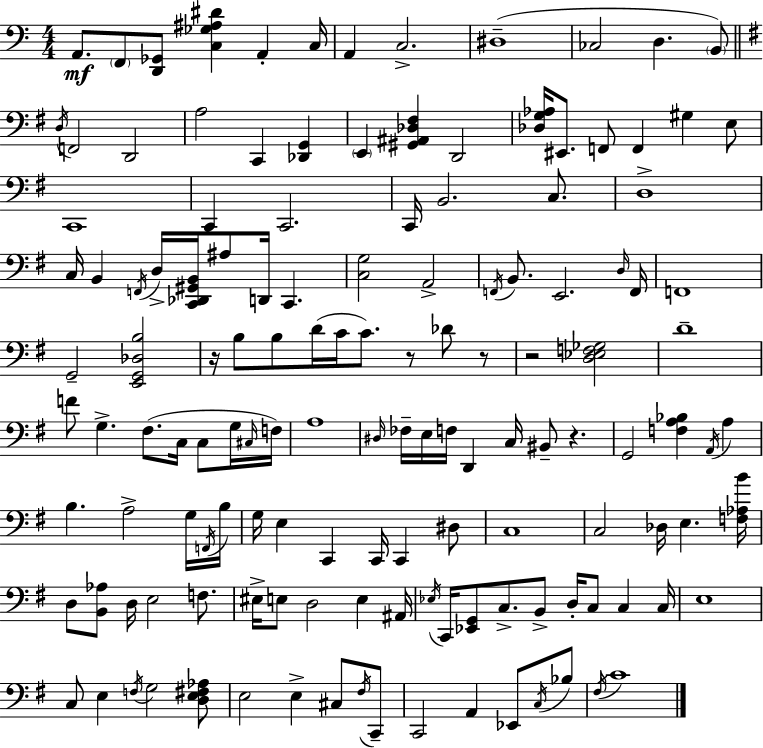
A2/e. F2/e [D2,Gb2]/e [C3,Gb3,A#3,D#4]/q A2/q C3/s A2/q C3/h. D#3/w Cb3/h D3/q. B2/e {D3/s} F2/h D2/h A3/h C2/q [Db2,G2]/q E2/q [G#2,A#2,Db3,F#3]/q D2/h [Db3,G3,Ab3]/s E#2/e. F2/e F2/q G#3/q E3/e C2/w C2/q C2/h. C2/s B2/h. C3/e. D3/w C3/s B2/q {F2/s} D3/s [C2,Db2,G#2,B2]/s A#3/e D2/s C2/q. [C3,G3]/h A2/h {F2/s} B2/e. E2/h. {D3/s} F2/s F2/w G2/h [E2,G2,Db3,B3]/h R/s B3/e B3/e D4/s C4/s C4/e. R/e Db4/e R/e R/h [D3,Eb3,F3,Gb3]/h D4/w F4/e G3/q. F#3/e. C3/s C3/e G3/s {C#3/s} F3/s A3/w {D#3/s} Fb3/s E3/s F3/s D2/q C3/s B#2/e R/q. G2/h [F3,A3,Bb3]/q {A2/s} A3/q B3/q. A3/h G3/s {F2/s} B3/s G3/s E3/q C2/q C2/s C2/q D#3/e C3/w C3/h Db3/s E3/q. [F3,Ab3,B4]/s D3/e [B2,Ab3]/e D3/s E3/h F3/e. E#3/s E3/e D3/h E3/q A#2/s {Eb3/s} C2/s [Eb2,G2]/e C3/e. B2/e D3/s C3/e C3/q C3/s E3/w C3/e E3/q {F3/s} G3/h [D3,E3,F#3,Ab3]/e E3/h E3/q C#3/e {F#3/s} C2/e C2/h A2/q Eb2/e {C3/s} Bb3/e {F#3/s} C4/w